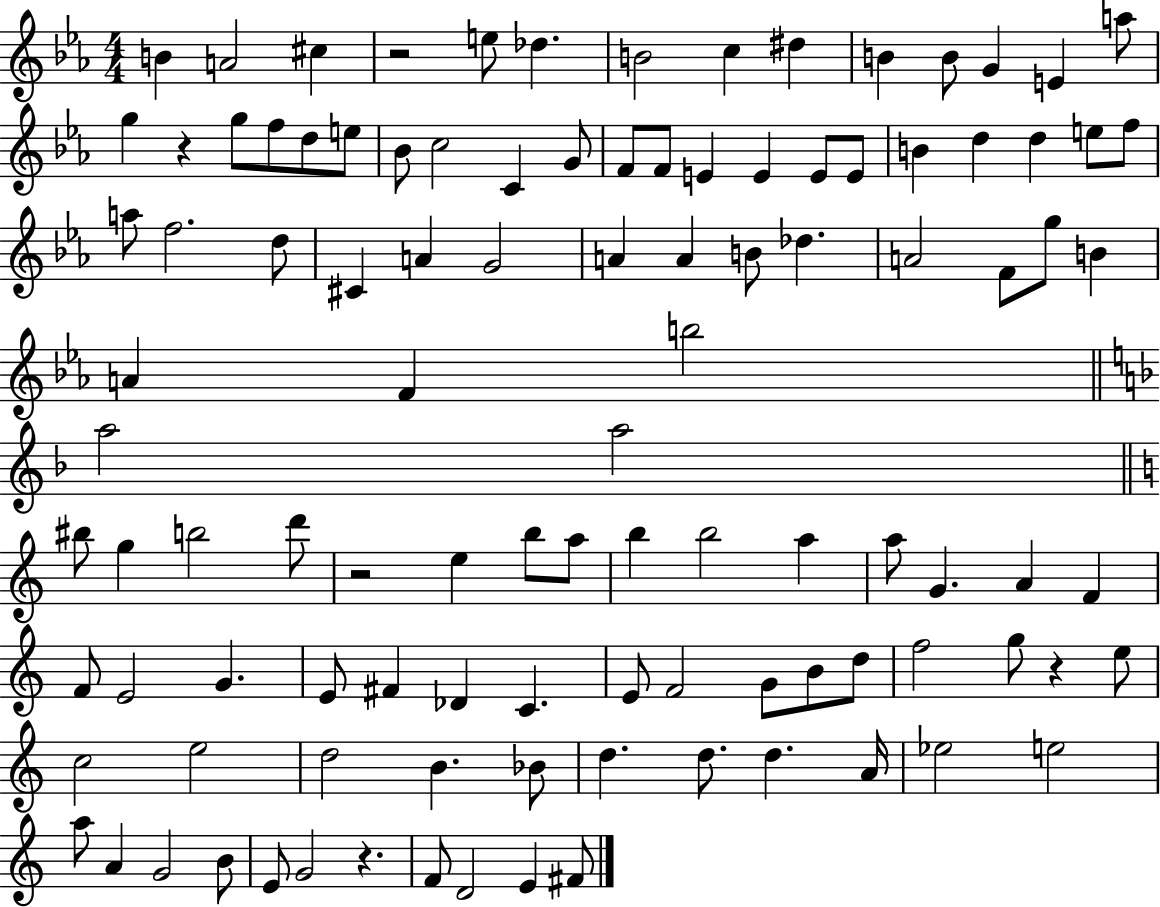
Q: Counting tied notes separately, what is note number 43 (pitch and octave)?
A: Db5